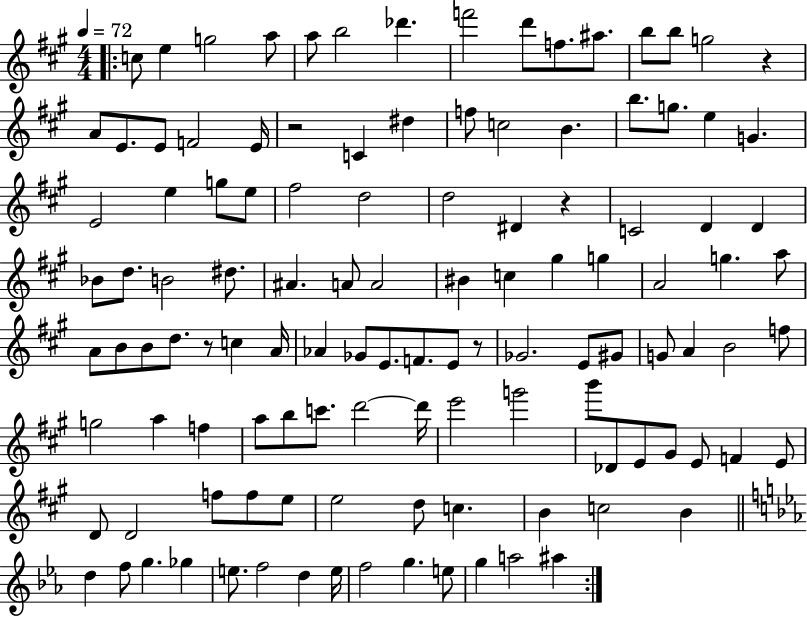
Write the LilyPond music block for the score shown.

{
  \clef treble
  \numericTimeSignature
  \time 4/4
  \key a \major
  \tempo 4 = 72
  \repeat volta 2 { \bar ".|:" c''8 e''4 g''2 a''8 | a''8 b''2 des'''4. | f'''2 d'''8 f''8. ais''8. | b''8 b''8 g''2 r4 | \break a'8 e'8. e'8 f'2 e'16 | r2 c'4 dis''4 | f''8 c''2 b'4. | b''8. g''8. e''4 g'4. | \break e'2 e''4 g''8 e''8 | fis''2 d''2 | d''2 dis'4 r4 | c'2 d'4 d'4 | \break bes'8 d''8. b'2 dis''8. | ais'4. a'8 a'2 | bis'4 c''4 gis''4 g''4 | a'2 g''4. a''8 | \break a'8 b'8 b'8 d''8. r8 c''4 a'16 | aes'4 ges'8 e'8. f'8. e'8 r8 | ges'2. e'8 gis'8 | g'8 a'4 b'2 f''8 | \break g''2 a''4 f''4 | a''8 b''8 c'''8. d'''2~ d'''16 | e'''2 g'''2 | b'''8 des'8 e'8 gis'8 e'8 f'4 e'8 | \break d'8 d'2 f''8 f''8 e''8 | e''2 d''8 c''4. | b'4 c''2 b'4 | \bar "||" \break \key c \minor d''4 f''8 g''4. ges''4 | e''8. f''2 d''4 e''16 | f''2 g''4. e''8 | g''4 a''2 ais''4 | \break }
}